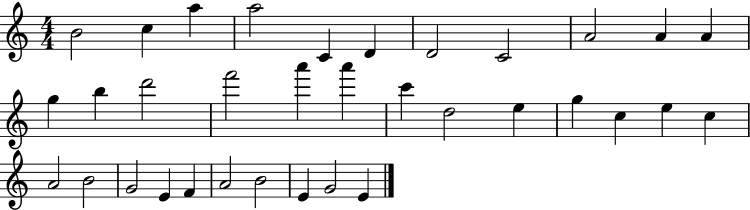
X:1
T:
M:4/4
L:1/8
K:C
B4 c2 a2 | a4 C2 D2 | D4 C4 | A4 A2 A2 |
g2 b2 d'4 | f'4 a'2 a'2 | c'2 d4 e2 | g2 c2 e2 c2 |
A4 B4 | G4 E2 F2 | A4 B4 | E2 G4 E2 |]